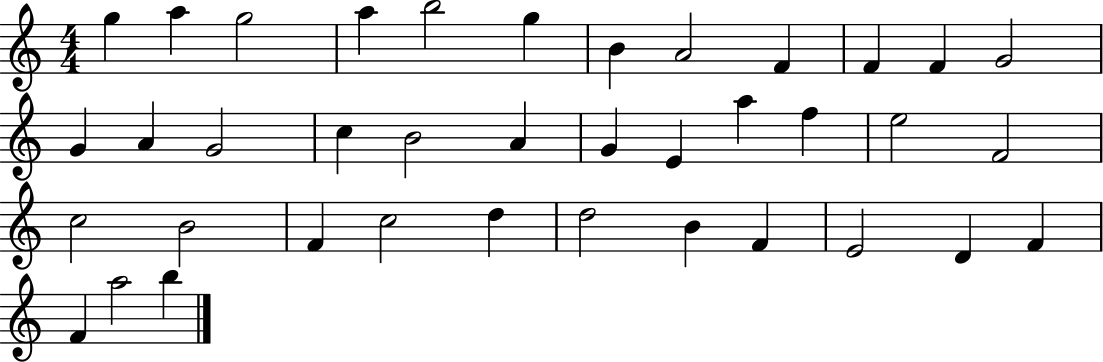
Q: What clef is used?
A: treble